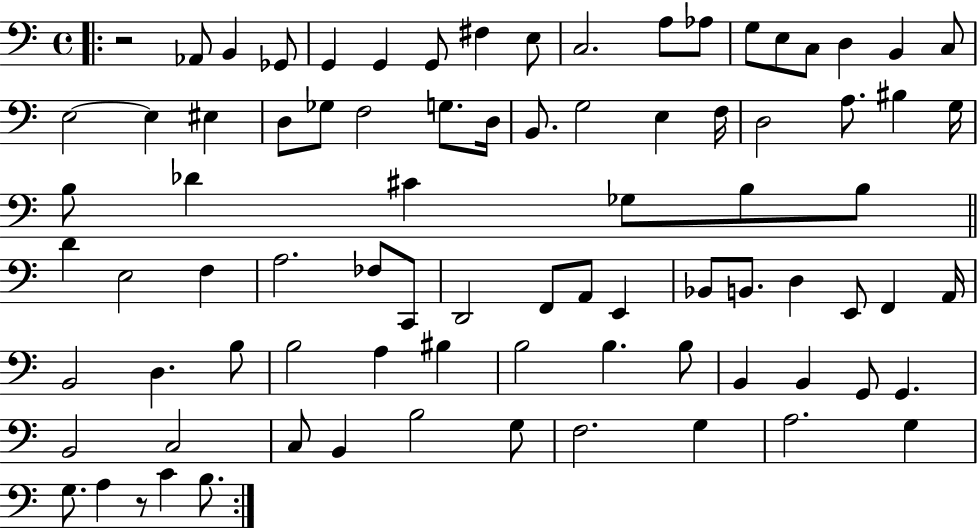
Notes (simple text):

R/h Ab2/e B2/q Gb2/e G2/q G2/q G2/e F#3/q E3/e C3/h. A3/e Ab3/e G3/e E3/e C3/e D3/q B2/q C3/e E3/h E3/q E#3/q D3/e Gb3/e F3/h G3/e. D3/s B2/e. G3/h E3/q F3/s D3/h A3/e. B#3/q G3/s B3/e Db4/q C#4/q Gb3/e B3/e B3/e D4/q E3/h F3/q A3/h. Fb3/e C2/e D2/h F2/e A2/e E2/q Bb2/e B2/e. D3/q E2/e F2/q A2/s B2/h D3/q. B3/e B3/h A3/q B#3/q B3/h B3/q. B3/e B2/q B2/q G2/e G2/q. B2/h C3/h C3/e B2/q B3/h G3/e F3/h. G3/q A3/h. G3/q G3/e. A3/q R/e C4/q B3/e.